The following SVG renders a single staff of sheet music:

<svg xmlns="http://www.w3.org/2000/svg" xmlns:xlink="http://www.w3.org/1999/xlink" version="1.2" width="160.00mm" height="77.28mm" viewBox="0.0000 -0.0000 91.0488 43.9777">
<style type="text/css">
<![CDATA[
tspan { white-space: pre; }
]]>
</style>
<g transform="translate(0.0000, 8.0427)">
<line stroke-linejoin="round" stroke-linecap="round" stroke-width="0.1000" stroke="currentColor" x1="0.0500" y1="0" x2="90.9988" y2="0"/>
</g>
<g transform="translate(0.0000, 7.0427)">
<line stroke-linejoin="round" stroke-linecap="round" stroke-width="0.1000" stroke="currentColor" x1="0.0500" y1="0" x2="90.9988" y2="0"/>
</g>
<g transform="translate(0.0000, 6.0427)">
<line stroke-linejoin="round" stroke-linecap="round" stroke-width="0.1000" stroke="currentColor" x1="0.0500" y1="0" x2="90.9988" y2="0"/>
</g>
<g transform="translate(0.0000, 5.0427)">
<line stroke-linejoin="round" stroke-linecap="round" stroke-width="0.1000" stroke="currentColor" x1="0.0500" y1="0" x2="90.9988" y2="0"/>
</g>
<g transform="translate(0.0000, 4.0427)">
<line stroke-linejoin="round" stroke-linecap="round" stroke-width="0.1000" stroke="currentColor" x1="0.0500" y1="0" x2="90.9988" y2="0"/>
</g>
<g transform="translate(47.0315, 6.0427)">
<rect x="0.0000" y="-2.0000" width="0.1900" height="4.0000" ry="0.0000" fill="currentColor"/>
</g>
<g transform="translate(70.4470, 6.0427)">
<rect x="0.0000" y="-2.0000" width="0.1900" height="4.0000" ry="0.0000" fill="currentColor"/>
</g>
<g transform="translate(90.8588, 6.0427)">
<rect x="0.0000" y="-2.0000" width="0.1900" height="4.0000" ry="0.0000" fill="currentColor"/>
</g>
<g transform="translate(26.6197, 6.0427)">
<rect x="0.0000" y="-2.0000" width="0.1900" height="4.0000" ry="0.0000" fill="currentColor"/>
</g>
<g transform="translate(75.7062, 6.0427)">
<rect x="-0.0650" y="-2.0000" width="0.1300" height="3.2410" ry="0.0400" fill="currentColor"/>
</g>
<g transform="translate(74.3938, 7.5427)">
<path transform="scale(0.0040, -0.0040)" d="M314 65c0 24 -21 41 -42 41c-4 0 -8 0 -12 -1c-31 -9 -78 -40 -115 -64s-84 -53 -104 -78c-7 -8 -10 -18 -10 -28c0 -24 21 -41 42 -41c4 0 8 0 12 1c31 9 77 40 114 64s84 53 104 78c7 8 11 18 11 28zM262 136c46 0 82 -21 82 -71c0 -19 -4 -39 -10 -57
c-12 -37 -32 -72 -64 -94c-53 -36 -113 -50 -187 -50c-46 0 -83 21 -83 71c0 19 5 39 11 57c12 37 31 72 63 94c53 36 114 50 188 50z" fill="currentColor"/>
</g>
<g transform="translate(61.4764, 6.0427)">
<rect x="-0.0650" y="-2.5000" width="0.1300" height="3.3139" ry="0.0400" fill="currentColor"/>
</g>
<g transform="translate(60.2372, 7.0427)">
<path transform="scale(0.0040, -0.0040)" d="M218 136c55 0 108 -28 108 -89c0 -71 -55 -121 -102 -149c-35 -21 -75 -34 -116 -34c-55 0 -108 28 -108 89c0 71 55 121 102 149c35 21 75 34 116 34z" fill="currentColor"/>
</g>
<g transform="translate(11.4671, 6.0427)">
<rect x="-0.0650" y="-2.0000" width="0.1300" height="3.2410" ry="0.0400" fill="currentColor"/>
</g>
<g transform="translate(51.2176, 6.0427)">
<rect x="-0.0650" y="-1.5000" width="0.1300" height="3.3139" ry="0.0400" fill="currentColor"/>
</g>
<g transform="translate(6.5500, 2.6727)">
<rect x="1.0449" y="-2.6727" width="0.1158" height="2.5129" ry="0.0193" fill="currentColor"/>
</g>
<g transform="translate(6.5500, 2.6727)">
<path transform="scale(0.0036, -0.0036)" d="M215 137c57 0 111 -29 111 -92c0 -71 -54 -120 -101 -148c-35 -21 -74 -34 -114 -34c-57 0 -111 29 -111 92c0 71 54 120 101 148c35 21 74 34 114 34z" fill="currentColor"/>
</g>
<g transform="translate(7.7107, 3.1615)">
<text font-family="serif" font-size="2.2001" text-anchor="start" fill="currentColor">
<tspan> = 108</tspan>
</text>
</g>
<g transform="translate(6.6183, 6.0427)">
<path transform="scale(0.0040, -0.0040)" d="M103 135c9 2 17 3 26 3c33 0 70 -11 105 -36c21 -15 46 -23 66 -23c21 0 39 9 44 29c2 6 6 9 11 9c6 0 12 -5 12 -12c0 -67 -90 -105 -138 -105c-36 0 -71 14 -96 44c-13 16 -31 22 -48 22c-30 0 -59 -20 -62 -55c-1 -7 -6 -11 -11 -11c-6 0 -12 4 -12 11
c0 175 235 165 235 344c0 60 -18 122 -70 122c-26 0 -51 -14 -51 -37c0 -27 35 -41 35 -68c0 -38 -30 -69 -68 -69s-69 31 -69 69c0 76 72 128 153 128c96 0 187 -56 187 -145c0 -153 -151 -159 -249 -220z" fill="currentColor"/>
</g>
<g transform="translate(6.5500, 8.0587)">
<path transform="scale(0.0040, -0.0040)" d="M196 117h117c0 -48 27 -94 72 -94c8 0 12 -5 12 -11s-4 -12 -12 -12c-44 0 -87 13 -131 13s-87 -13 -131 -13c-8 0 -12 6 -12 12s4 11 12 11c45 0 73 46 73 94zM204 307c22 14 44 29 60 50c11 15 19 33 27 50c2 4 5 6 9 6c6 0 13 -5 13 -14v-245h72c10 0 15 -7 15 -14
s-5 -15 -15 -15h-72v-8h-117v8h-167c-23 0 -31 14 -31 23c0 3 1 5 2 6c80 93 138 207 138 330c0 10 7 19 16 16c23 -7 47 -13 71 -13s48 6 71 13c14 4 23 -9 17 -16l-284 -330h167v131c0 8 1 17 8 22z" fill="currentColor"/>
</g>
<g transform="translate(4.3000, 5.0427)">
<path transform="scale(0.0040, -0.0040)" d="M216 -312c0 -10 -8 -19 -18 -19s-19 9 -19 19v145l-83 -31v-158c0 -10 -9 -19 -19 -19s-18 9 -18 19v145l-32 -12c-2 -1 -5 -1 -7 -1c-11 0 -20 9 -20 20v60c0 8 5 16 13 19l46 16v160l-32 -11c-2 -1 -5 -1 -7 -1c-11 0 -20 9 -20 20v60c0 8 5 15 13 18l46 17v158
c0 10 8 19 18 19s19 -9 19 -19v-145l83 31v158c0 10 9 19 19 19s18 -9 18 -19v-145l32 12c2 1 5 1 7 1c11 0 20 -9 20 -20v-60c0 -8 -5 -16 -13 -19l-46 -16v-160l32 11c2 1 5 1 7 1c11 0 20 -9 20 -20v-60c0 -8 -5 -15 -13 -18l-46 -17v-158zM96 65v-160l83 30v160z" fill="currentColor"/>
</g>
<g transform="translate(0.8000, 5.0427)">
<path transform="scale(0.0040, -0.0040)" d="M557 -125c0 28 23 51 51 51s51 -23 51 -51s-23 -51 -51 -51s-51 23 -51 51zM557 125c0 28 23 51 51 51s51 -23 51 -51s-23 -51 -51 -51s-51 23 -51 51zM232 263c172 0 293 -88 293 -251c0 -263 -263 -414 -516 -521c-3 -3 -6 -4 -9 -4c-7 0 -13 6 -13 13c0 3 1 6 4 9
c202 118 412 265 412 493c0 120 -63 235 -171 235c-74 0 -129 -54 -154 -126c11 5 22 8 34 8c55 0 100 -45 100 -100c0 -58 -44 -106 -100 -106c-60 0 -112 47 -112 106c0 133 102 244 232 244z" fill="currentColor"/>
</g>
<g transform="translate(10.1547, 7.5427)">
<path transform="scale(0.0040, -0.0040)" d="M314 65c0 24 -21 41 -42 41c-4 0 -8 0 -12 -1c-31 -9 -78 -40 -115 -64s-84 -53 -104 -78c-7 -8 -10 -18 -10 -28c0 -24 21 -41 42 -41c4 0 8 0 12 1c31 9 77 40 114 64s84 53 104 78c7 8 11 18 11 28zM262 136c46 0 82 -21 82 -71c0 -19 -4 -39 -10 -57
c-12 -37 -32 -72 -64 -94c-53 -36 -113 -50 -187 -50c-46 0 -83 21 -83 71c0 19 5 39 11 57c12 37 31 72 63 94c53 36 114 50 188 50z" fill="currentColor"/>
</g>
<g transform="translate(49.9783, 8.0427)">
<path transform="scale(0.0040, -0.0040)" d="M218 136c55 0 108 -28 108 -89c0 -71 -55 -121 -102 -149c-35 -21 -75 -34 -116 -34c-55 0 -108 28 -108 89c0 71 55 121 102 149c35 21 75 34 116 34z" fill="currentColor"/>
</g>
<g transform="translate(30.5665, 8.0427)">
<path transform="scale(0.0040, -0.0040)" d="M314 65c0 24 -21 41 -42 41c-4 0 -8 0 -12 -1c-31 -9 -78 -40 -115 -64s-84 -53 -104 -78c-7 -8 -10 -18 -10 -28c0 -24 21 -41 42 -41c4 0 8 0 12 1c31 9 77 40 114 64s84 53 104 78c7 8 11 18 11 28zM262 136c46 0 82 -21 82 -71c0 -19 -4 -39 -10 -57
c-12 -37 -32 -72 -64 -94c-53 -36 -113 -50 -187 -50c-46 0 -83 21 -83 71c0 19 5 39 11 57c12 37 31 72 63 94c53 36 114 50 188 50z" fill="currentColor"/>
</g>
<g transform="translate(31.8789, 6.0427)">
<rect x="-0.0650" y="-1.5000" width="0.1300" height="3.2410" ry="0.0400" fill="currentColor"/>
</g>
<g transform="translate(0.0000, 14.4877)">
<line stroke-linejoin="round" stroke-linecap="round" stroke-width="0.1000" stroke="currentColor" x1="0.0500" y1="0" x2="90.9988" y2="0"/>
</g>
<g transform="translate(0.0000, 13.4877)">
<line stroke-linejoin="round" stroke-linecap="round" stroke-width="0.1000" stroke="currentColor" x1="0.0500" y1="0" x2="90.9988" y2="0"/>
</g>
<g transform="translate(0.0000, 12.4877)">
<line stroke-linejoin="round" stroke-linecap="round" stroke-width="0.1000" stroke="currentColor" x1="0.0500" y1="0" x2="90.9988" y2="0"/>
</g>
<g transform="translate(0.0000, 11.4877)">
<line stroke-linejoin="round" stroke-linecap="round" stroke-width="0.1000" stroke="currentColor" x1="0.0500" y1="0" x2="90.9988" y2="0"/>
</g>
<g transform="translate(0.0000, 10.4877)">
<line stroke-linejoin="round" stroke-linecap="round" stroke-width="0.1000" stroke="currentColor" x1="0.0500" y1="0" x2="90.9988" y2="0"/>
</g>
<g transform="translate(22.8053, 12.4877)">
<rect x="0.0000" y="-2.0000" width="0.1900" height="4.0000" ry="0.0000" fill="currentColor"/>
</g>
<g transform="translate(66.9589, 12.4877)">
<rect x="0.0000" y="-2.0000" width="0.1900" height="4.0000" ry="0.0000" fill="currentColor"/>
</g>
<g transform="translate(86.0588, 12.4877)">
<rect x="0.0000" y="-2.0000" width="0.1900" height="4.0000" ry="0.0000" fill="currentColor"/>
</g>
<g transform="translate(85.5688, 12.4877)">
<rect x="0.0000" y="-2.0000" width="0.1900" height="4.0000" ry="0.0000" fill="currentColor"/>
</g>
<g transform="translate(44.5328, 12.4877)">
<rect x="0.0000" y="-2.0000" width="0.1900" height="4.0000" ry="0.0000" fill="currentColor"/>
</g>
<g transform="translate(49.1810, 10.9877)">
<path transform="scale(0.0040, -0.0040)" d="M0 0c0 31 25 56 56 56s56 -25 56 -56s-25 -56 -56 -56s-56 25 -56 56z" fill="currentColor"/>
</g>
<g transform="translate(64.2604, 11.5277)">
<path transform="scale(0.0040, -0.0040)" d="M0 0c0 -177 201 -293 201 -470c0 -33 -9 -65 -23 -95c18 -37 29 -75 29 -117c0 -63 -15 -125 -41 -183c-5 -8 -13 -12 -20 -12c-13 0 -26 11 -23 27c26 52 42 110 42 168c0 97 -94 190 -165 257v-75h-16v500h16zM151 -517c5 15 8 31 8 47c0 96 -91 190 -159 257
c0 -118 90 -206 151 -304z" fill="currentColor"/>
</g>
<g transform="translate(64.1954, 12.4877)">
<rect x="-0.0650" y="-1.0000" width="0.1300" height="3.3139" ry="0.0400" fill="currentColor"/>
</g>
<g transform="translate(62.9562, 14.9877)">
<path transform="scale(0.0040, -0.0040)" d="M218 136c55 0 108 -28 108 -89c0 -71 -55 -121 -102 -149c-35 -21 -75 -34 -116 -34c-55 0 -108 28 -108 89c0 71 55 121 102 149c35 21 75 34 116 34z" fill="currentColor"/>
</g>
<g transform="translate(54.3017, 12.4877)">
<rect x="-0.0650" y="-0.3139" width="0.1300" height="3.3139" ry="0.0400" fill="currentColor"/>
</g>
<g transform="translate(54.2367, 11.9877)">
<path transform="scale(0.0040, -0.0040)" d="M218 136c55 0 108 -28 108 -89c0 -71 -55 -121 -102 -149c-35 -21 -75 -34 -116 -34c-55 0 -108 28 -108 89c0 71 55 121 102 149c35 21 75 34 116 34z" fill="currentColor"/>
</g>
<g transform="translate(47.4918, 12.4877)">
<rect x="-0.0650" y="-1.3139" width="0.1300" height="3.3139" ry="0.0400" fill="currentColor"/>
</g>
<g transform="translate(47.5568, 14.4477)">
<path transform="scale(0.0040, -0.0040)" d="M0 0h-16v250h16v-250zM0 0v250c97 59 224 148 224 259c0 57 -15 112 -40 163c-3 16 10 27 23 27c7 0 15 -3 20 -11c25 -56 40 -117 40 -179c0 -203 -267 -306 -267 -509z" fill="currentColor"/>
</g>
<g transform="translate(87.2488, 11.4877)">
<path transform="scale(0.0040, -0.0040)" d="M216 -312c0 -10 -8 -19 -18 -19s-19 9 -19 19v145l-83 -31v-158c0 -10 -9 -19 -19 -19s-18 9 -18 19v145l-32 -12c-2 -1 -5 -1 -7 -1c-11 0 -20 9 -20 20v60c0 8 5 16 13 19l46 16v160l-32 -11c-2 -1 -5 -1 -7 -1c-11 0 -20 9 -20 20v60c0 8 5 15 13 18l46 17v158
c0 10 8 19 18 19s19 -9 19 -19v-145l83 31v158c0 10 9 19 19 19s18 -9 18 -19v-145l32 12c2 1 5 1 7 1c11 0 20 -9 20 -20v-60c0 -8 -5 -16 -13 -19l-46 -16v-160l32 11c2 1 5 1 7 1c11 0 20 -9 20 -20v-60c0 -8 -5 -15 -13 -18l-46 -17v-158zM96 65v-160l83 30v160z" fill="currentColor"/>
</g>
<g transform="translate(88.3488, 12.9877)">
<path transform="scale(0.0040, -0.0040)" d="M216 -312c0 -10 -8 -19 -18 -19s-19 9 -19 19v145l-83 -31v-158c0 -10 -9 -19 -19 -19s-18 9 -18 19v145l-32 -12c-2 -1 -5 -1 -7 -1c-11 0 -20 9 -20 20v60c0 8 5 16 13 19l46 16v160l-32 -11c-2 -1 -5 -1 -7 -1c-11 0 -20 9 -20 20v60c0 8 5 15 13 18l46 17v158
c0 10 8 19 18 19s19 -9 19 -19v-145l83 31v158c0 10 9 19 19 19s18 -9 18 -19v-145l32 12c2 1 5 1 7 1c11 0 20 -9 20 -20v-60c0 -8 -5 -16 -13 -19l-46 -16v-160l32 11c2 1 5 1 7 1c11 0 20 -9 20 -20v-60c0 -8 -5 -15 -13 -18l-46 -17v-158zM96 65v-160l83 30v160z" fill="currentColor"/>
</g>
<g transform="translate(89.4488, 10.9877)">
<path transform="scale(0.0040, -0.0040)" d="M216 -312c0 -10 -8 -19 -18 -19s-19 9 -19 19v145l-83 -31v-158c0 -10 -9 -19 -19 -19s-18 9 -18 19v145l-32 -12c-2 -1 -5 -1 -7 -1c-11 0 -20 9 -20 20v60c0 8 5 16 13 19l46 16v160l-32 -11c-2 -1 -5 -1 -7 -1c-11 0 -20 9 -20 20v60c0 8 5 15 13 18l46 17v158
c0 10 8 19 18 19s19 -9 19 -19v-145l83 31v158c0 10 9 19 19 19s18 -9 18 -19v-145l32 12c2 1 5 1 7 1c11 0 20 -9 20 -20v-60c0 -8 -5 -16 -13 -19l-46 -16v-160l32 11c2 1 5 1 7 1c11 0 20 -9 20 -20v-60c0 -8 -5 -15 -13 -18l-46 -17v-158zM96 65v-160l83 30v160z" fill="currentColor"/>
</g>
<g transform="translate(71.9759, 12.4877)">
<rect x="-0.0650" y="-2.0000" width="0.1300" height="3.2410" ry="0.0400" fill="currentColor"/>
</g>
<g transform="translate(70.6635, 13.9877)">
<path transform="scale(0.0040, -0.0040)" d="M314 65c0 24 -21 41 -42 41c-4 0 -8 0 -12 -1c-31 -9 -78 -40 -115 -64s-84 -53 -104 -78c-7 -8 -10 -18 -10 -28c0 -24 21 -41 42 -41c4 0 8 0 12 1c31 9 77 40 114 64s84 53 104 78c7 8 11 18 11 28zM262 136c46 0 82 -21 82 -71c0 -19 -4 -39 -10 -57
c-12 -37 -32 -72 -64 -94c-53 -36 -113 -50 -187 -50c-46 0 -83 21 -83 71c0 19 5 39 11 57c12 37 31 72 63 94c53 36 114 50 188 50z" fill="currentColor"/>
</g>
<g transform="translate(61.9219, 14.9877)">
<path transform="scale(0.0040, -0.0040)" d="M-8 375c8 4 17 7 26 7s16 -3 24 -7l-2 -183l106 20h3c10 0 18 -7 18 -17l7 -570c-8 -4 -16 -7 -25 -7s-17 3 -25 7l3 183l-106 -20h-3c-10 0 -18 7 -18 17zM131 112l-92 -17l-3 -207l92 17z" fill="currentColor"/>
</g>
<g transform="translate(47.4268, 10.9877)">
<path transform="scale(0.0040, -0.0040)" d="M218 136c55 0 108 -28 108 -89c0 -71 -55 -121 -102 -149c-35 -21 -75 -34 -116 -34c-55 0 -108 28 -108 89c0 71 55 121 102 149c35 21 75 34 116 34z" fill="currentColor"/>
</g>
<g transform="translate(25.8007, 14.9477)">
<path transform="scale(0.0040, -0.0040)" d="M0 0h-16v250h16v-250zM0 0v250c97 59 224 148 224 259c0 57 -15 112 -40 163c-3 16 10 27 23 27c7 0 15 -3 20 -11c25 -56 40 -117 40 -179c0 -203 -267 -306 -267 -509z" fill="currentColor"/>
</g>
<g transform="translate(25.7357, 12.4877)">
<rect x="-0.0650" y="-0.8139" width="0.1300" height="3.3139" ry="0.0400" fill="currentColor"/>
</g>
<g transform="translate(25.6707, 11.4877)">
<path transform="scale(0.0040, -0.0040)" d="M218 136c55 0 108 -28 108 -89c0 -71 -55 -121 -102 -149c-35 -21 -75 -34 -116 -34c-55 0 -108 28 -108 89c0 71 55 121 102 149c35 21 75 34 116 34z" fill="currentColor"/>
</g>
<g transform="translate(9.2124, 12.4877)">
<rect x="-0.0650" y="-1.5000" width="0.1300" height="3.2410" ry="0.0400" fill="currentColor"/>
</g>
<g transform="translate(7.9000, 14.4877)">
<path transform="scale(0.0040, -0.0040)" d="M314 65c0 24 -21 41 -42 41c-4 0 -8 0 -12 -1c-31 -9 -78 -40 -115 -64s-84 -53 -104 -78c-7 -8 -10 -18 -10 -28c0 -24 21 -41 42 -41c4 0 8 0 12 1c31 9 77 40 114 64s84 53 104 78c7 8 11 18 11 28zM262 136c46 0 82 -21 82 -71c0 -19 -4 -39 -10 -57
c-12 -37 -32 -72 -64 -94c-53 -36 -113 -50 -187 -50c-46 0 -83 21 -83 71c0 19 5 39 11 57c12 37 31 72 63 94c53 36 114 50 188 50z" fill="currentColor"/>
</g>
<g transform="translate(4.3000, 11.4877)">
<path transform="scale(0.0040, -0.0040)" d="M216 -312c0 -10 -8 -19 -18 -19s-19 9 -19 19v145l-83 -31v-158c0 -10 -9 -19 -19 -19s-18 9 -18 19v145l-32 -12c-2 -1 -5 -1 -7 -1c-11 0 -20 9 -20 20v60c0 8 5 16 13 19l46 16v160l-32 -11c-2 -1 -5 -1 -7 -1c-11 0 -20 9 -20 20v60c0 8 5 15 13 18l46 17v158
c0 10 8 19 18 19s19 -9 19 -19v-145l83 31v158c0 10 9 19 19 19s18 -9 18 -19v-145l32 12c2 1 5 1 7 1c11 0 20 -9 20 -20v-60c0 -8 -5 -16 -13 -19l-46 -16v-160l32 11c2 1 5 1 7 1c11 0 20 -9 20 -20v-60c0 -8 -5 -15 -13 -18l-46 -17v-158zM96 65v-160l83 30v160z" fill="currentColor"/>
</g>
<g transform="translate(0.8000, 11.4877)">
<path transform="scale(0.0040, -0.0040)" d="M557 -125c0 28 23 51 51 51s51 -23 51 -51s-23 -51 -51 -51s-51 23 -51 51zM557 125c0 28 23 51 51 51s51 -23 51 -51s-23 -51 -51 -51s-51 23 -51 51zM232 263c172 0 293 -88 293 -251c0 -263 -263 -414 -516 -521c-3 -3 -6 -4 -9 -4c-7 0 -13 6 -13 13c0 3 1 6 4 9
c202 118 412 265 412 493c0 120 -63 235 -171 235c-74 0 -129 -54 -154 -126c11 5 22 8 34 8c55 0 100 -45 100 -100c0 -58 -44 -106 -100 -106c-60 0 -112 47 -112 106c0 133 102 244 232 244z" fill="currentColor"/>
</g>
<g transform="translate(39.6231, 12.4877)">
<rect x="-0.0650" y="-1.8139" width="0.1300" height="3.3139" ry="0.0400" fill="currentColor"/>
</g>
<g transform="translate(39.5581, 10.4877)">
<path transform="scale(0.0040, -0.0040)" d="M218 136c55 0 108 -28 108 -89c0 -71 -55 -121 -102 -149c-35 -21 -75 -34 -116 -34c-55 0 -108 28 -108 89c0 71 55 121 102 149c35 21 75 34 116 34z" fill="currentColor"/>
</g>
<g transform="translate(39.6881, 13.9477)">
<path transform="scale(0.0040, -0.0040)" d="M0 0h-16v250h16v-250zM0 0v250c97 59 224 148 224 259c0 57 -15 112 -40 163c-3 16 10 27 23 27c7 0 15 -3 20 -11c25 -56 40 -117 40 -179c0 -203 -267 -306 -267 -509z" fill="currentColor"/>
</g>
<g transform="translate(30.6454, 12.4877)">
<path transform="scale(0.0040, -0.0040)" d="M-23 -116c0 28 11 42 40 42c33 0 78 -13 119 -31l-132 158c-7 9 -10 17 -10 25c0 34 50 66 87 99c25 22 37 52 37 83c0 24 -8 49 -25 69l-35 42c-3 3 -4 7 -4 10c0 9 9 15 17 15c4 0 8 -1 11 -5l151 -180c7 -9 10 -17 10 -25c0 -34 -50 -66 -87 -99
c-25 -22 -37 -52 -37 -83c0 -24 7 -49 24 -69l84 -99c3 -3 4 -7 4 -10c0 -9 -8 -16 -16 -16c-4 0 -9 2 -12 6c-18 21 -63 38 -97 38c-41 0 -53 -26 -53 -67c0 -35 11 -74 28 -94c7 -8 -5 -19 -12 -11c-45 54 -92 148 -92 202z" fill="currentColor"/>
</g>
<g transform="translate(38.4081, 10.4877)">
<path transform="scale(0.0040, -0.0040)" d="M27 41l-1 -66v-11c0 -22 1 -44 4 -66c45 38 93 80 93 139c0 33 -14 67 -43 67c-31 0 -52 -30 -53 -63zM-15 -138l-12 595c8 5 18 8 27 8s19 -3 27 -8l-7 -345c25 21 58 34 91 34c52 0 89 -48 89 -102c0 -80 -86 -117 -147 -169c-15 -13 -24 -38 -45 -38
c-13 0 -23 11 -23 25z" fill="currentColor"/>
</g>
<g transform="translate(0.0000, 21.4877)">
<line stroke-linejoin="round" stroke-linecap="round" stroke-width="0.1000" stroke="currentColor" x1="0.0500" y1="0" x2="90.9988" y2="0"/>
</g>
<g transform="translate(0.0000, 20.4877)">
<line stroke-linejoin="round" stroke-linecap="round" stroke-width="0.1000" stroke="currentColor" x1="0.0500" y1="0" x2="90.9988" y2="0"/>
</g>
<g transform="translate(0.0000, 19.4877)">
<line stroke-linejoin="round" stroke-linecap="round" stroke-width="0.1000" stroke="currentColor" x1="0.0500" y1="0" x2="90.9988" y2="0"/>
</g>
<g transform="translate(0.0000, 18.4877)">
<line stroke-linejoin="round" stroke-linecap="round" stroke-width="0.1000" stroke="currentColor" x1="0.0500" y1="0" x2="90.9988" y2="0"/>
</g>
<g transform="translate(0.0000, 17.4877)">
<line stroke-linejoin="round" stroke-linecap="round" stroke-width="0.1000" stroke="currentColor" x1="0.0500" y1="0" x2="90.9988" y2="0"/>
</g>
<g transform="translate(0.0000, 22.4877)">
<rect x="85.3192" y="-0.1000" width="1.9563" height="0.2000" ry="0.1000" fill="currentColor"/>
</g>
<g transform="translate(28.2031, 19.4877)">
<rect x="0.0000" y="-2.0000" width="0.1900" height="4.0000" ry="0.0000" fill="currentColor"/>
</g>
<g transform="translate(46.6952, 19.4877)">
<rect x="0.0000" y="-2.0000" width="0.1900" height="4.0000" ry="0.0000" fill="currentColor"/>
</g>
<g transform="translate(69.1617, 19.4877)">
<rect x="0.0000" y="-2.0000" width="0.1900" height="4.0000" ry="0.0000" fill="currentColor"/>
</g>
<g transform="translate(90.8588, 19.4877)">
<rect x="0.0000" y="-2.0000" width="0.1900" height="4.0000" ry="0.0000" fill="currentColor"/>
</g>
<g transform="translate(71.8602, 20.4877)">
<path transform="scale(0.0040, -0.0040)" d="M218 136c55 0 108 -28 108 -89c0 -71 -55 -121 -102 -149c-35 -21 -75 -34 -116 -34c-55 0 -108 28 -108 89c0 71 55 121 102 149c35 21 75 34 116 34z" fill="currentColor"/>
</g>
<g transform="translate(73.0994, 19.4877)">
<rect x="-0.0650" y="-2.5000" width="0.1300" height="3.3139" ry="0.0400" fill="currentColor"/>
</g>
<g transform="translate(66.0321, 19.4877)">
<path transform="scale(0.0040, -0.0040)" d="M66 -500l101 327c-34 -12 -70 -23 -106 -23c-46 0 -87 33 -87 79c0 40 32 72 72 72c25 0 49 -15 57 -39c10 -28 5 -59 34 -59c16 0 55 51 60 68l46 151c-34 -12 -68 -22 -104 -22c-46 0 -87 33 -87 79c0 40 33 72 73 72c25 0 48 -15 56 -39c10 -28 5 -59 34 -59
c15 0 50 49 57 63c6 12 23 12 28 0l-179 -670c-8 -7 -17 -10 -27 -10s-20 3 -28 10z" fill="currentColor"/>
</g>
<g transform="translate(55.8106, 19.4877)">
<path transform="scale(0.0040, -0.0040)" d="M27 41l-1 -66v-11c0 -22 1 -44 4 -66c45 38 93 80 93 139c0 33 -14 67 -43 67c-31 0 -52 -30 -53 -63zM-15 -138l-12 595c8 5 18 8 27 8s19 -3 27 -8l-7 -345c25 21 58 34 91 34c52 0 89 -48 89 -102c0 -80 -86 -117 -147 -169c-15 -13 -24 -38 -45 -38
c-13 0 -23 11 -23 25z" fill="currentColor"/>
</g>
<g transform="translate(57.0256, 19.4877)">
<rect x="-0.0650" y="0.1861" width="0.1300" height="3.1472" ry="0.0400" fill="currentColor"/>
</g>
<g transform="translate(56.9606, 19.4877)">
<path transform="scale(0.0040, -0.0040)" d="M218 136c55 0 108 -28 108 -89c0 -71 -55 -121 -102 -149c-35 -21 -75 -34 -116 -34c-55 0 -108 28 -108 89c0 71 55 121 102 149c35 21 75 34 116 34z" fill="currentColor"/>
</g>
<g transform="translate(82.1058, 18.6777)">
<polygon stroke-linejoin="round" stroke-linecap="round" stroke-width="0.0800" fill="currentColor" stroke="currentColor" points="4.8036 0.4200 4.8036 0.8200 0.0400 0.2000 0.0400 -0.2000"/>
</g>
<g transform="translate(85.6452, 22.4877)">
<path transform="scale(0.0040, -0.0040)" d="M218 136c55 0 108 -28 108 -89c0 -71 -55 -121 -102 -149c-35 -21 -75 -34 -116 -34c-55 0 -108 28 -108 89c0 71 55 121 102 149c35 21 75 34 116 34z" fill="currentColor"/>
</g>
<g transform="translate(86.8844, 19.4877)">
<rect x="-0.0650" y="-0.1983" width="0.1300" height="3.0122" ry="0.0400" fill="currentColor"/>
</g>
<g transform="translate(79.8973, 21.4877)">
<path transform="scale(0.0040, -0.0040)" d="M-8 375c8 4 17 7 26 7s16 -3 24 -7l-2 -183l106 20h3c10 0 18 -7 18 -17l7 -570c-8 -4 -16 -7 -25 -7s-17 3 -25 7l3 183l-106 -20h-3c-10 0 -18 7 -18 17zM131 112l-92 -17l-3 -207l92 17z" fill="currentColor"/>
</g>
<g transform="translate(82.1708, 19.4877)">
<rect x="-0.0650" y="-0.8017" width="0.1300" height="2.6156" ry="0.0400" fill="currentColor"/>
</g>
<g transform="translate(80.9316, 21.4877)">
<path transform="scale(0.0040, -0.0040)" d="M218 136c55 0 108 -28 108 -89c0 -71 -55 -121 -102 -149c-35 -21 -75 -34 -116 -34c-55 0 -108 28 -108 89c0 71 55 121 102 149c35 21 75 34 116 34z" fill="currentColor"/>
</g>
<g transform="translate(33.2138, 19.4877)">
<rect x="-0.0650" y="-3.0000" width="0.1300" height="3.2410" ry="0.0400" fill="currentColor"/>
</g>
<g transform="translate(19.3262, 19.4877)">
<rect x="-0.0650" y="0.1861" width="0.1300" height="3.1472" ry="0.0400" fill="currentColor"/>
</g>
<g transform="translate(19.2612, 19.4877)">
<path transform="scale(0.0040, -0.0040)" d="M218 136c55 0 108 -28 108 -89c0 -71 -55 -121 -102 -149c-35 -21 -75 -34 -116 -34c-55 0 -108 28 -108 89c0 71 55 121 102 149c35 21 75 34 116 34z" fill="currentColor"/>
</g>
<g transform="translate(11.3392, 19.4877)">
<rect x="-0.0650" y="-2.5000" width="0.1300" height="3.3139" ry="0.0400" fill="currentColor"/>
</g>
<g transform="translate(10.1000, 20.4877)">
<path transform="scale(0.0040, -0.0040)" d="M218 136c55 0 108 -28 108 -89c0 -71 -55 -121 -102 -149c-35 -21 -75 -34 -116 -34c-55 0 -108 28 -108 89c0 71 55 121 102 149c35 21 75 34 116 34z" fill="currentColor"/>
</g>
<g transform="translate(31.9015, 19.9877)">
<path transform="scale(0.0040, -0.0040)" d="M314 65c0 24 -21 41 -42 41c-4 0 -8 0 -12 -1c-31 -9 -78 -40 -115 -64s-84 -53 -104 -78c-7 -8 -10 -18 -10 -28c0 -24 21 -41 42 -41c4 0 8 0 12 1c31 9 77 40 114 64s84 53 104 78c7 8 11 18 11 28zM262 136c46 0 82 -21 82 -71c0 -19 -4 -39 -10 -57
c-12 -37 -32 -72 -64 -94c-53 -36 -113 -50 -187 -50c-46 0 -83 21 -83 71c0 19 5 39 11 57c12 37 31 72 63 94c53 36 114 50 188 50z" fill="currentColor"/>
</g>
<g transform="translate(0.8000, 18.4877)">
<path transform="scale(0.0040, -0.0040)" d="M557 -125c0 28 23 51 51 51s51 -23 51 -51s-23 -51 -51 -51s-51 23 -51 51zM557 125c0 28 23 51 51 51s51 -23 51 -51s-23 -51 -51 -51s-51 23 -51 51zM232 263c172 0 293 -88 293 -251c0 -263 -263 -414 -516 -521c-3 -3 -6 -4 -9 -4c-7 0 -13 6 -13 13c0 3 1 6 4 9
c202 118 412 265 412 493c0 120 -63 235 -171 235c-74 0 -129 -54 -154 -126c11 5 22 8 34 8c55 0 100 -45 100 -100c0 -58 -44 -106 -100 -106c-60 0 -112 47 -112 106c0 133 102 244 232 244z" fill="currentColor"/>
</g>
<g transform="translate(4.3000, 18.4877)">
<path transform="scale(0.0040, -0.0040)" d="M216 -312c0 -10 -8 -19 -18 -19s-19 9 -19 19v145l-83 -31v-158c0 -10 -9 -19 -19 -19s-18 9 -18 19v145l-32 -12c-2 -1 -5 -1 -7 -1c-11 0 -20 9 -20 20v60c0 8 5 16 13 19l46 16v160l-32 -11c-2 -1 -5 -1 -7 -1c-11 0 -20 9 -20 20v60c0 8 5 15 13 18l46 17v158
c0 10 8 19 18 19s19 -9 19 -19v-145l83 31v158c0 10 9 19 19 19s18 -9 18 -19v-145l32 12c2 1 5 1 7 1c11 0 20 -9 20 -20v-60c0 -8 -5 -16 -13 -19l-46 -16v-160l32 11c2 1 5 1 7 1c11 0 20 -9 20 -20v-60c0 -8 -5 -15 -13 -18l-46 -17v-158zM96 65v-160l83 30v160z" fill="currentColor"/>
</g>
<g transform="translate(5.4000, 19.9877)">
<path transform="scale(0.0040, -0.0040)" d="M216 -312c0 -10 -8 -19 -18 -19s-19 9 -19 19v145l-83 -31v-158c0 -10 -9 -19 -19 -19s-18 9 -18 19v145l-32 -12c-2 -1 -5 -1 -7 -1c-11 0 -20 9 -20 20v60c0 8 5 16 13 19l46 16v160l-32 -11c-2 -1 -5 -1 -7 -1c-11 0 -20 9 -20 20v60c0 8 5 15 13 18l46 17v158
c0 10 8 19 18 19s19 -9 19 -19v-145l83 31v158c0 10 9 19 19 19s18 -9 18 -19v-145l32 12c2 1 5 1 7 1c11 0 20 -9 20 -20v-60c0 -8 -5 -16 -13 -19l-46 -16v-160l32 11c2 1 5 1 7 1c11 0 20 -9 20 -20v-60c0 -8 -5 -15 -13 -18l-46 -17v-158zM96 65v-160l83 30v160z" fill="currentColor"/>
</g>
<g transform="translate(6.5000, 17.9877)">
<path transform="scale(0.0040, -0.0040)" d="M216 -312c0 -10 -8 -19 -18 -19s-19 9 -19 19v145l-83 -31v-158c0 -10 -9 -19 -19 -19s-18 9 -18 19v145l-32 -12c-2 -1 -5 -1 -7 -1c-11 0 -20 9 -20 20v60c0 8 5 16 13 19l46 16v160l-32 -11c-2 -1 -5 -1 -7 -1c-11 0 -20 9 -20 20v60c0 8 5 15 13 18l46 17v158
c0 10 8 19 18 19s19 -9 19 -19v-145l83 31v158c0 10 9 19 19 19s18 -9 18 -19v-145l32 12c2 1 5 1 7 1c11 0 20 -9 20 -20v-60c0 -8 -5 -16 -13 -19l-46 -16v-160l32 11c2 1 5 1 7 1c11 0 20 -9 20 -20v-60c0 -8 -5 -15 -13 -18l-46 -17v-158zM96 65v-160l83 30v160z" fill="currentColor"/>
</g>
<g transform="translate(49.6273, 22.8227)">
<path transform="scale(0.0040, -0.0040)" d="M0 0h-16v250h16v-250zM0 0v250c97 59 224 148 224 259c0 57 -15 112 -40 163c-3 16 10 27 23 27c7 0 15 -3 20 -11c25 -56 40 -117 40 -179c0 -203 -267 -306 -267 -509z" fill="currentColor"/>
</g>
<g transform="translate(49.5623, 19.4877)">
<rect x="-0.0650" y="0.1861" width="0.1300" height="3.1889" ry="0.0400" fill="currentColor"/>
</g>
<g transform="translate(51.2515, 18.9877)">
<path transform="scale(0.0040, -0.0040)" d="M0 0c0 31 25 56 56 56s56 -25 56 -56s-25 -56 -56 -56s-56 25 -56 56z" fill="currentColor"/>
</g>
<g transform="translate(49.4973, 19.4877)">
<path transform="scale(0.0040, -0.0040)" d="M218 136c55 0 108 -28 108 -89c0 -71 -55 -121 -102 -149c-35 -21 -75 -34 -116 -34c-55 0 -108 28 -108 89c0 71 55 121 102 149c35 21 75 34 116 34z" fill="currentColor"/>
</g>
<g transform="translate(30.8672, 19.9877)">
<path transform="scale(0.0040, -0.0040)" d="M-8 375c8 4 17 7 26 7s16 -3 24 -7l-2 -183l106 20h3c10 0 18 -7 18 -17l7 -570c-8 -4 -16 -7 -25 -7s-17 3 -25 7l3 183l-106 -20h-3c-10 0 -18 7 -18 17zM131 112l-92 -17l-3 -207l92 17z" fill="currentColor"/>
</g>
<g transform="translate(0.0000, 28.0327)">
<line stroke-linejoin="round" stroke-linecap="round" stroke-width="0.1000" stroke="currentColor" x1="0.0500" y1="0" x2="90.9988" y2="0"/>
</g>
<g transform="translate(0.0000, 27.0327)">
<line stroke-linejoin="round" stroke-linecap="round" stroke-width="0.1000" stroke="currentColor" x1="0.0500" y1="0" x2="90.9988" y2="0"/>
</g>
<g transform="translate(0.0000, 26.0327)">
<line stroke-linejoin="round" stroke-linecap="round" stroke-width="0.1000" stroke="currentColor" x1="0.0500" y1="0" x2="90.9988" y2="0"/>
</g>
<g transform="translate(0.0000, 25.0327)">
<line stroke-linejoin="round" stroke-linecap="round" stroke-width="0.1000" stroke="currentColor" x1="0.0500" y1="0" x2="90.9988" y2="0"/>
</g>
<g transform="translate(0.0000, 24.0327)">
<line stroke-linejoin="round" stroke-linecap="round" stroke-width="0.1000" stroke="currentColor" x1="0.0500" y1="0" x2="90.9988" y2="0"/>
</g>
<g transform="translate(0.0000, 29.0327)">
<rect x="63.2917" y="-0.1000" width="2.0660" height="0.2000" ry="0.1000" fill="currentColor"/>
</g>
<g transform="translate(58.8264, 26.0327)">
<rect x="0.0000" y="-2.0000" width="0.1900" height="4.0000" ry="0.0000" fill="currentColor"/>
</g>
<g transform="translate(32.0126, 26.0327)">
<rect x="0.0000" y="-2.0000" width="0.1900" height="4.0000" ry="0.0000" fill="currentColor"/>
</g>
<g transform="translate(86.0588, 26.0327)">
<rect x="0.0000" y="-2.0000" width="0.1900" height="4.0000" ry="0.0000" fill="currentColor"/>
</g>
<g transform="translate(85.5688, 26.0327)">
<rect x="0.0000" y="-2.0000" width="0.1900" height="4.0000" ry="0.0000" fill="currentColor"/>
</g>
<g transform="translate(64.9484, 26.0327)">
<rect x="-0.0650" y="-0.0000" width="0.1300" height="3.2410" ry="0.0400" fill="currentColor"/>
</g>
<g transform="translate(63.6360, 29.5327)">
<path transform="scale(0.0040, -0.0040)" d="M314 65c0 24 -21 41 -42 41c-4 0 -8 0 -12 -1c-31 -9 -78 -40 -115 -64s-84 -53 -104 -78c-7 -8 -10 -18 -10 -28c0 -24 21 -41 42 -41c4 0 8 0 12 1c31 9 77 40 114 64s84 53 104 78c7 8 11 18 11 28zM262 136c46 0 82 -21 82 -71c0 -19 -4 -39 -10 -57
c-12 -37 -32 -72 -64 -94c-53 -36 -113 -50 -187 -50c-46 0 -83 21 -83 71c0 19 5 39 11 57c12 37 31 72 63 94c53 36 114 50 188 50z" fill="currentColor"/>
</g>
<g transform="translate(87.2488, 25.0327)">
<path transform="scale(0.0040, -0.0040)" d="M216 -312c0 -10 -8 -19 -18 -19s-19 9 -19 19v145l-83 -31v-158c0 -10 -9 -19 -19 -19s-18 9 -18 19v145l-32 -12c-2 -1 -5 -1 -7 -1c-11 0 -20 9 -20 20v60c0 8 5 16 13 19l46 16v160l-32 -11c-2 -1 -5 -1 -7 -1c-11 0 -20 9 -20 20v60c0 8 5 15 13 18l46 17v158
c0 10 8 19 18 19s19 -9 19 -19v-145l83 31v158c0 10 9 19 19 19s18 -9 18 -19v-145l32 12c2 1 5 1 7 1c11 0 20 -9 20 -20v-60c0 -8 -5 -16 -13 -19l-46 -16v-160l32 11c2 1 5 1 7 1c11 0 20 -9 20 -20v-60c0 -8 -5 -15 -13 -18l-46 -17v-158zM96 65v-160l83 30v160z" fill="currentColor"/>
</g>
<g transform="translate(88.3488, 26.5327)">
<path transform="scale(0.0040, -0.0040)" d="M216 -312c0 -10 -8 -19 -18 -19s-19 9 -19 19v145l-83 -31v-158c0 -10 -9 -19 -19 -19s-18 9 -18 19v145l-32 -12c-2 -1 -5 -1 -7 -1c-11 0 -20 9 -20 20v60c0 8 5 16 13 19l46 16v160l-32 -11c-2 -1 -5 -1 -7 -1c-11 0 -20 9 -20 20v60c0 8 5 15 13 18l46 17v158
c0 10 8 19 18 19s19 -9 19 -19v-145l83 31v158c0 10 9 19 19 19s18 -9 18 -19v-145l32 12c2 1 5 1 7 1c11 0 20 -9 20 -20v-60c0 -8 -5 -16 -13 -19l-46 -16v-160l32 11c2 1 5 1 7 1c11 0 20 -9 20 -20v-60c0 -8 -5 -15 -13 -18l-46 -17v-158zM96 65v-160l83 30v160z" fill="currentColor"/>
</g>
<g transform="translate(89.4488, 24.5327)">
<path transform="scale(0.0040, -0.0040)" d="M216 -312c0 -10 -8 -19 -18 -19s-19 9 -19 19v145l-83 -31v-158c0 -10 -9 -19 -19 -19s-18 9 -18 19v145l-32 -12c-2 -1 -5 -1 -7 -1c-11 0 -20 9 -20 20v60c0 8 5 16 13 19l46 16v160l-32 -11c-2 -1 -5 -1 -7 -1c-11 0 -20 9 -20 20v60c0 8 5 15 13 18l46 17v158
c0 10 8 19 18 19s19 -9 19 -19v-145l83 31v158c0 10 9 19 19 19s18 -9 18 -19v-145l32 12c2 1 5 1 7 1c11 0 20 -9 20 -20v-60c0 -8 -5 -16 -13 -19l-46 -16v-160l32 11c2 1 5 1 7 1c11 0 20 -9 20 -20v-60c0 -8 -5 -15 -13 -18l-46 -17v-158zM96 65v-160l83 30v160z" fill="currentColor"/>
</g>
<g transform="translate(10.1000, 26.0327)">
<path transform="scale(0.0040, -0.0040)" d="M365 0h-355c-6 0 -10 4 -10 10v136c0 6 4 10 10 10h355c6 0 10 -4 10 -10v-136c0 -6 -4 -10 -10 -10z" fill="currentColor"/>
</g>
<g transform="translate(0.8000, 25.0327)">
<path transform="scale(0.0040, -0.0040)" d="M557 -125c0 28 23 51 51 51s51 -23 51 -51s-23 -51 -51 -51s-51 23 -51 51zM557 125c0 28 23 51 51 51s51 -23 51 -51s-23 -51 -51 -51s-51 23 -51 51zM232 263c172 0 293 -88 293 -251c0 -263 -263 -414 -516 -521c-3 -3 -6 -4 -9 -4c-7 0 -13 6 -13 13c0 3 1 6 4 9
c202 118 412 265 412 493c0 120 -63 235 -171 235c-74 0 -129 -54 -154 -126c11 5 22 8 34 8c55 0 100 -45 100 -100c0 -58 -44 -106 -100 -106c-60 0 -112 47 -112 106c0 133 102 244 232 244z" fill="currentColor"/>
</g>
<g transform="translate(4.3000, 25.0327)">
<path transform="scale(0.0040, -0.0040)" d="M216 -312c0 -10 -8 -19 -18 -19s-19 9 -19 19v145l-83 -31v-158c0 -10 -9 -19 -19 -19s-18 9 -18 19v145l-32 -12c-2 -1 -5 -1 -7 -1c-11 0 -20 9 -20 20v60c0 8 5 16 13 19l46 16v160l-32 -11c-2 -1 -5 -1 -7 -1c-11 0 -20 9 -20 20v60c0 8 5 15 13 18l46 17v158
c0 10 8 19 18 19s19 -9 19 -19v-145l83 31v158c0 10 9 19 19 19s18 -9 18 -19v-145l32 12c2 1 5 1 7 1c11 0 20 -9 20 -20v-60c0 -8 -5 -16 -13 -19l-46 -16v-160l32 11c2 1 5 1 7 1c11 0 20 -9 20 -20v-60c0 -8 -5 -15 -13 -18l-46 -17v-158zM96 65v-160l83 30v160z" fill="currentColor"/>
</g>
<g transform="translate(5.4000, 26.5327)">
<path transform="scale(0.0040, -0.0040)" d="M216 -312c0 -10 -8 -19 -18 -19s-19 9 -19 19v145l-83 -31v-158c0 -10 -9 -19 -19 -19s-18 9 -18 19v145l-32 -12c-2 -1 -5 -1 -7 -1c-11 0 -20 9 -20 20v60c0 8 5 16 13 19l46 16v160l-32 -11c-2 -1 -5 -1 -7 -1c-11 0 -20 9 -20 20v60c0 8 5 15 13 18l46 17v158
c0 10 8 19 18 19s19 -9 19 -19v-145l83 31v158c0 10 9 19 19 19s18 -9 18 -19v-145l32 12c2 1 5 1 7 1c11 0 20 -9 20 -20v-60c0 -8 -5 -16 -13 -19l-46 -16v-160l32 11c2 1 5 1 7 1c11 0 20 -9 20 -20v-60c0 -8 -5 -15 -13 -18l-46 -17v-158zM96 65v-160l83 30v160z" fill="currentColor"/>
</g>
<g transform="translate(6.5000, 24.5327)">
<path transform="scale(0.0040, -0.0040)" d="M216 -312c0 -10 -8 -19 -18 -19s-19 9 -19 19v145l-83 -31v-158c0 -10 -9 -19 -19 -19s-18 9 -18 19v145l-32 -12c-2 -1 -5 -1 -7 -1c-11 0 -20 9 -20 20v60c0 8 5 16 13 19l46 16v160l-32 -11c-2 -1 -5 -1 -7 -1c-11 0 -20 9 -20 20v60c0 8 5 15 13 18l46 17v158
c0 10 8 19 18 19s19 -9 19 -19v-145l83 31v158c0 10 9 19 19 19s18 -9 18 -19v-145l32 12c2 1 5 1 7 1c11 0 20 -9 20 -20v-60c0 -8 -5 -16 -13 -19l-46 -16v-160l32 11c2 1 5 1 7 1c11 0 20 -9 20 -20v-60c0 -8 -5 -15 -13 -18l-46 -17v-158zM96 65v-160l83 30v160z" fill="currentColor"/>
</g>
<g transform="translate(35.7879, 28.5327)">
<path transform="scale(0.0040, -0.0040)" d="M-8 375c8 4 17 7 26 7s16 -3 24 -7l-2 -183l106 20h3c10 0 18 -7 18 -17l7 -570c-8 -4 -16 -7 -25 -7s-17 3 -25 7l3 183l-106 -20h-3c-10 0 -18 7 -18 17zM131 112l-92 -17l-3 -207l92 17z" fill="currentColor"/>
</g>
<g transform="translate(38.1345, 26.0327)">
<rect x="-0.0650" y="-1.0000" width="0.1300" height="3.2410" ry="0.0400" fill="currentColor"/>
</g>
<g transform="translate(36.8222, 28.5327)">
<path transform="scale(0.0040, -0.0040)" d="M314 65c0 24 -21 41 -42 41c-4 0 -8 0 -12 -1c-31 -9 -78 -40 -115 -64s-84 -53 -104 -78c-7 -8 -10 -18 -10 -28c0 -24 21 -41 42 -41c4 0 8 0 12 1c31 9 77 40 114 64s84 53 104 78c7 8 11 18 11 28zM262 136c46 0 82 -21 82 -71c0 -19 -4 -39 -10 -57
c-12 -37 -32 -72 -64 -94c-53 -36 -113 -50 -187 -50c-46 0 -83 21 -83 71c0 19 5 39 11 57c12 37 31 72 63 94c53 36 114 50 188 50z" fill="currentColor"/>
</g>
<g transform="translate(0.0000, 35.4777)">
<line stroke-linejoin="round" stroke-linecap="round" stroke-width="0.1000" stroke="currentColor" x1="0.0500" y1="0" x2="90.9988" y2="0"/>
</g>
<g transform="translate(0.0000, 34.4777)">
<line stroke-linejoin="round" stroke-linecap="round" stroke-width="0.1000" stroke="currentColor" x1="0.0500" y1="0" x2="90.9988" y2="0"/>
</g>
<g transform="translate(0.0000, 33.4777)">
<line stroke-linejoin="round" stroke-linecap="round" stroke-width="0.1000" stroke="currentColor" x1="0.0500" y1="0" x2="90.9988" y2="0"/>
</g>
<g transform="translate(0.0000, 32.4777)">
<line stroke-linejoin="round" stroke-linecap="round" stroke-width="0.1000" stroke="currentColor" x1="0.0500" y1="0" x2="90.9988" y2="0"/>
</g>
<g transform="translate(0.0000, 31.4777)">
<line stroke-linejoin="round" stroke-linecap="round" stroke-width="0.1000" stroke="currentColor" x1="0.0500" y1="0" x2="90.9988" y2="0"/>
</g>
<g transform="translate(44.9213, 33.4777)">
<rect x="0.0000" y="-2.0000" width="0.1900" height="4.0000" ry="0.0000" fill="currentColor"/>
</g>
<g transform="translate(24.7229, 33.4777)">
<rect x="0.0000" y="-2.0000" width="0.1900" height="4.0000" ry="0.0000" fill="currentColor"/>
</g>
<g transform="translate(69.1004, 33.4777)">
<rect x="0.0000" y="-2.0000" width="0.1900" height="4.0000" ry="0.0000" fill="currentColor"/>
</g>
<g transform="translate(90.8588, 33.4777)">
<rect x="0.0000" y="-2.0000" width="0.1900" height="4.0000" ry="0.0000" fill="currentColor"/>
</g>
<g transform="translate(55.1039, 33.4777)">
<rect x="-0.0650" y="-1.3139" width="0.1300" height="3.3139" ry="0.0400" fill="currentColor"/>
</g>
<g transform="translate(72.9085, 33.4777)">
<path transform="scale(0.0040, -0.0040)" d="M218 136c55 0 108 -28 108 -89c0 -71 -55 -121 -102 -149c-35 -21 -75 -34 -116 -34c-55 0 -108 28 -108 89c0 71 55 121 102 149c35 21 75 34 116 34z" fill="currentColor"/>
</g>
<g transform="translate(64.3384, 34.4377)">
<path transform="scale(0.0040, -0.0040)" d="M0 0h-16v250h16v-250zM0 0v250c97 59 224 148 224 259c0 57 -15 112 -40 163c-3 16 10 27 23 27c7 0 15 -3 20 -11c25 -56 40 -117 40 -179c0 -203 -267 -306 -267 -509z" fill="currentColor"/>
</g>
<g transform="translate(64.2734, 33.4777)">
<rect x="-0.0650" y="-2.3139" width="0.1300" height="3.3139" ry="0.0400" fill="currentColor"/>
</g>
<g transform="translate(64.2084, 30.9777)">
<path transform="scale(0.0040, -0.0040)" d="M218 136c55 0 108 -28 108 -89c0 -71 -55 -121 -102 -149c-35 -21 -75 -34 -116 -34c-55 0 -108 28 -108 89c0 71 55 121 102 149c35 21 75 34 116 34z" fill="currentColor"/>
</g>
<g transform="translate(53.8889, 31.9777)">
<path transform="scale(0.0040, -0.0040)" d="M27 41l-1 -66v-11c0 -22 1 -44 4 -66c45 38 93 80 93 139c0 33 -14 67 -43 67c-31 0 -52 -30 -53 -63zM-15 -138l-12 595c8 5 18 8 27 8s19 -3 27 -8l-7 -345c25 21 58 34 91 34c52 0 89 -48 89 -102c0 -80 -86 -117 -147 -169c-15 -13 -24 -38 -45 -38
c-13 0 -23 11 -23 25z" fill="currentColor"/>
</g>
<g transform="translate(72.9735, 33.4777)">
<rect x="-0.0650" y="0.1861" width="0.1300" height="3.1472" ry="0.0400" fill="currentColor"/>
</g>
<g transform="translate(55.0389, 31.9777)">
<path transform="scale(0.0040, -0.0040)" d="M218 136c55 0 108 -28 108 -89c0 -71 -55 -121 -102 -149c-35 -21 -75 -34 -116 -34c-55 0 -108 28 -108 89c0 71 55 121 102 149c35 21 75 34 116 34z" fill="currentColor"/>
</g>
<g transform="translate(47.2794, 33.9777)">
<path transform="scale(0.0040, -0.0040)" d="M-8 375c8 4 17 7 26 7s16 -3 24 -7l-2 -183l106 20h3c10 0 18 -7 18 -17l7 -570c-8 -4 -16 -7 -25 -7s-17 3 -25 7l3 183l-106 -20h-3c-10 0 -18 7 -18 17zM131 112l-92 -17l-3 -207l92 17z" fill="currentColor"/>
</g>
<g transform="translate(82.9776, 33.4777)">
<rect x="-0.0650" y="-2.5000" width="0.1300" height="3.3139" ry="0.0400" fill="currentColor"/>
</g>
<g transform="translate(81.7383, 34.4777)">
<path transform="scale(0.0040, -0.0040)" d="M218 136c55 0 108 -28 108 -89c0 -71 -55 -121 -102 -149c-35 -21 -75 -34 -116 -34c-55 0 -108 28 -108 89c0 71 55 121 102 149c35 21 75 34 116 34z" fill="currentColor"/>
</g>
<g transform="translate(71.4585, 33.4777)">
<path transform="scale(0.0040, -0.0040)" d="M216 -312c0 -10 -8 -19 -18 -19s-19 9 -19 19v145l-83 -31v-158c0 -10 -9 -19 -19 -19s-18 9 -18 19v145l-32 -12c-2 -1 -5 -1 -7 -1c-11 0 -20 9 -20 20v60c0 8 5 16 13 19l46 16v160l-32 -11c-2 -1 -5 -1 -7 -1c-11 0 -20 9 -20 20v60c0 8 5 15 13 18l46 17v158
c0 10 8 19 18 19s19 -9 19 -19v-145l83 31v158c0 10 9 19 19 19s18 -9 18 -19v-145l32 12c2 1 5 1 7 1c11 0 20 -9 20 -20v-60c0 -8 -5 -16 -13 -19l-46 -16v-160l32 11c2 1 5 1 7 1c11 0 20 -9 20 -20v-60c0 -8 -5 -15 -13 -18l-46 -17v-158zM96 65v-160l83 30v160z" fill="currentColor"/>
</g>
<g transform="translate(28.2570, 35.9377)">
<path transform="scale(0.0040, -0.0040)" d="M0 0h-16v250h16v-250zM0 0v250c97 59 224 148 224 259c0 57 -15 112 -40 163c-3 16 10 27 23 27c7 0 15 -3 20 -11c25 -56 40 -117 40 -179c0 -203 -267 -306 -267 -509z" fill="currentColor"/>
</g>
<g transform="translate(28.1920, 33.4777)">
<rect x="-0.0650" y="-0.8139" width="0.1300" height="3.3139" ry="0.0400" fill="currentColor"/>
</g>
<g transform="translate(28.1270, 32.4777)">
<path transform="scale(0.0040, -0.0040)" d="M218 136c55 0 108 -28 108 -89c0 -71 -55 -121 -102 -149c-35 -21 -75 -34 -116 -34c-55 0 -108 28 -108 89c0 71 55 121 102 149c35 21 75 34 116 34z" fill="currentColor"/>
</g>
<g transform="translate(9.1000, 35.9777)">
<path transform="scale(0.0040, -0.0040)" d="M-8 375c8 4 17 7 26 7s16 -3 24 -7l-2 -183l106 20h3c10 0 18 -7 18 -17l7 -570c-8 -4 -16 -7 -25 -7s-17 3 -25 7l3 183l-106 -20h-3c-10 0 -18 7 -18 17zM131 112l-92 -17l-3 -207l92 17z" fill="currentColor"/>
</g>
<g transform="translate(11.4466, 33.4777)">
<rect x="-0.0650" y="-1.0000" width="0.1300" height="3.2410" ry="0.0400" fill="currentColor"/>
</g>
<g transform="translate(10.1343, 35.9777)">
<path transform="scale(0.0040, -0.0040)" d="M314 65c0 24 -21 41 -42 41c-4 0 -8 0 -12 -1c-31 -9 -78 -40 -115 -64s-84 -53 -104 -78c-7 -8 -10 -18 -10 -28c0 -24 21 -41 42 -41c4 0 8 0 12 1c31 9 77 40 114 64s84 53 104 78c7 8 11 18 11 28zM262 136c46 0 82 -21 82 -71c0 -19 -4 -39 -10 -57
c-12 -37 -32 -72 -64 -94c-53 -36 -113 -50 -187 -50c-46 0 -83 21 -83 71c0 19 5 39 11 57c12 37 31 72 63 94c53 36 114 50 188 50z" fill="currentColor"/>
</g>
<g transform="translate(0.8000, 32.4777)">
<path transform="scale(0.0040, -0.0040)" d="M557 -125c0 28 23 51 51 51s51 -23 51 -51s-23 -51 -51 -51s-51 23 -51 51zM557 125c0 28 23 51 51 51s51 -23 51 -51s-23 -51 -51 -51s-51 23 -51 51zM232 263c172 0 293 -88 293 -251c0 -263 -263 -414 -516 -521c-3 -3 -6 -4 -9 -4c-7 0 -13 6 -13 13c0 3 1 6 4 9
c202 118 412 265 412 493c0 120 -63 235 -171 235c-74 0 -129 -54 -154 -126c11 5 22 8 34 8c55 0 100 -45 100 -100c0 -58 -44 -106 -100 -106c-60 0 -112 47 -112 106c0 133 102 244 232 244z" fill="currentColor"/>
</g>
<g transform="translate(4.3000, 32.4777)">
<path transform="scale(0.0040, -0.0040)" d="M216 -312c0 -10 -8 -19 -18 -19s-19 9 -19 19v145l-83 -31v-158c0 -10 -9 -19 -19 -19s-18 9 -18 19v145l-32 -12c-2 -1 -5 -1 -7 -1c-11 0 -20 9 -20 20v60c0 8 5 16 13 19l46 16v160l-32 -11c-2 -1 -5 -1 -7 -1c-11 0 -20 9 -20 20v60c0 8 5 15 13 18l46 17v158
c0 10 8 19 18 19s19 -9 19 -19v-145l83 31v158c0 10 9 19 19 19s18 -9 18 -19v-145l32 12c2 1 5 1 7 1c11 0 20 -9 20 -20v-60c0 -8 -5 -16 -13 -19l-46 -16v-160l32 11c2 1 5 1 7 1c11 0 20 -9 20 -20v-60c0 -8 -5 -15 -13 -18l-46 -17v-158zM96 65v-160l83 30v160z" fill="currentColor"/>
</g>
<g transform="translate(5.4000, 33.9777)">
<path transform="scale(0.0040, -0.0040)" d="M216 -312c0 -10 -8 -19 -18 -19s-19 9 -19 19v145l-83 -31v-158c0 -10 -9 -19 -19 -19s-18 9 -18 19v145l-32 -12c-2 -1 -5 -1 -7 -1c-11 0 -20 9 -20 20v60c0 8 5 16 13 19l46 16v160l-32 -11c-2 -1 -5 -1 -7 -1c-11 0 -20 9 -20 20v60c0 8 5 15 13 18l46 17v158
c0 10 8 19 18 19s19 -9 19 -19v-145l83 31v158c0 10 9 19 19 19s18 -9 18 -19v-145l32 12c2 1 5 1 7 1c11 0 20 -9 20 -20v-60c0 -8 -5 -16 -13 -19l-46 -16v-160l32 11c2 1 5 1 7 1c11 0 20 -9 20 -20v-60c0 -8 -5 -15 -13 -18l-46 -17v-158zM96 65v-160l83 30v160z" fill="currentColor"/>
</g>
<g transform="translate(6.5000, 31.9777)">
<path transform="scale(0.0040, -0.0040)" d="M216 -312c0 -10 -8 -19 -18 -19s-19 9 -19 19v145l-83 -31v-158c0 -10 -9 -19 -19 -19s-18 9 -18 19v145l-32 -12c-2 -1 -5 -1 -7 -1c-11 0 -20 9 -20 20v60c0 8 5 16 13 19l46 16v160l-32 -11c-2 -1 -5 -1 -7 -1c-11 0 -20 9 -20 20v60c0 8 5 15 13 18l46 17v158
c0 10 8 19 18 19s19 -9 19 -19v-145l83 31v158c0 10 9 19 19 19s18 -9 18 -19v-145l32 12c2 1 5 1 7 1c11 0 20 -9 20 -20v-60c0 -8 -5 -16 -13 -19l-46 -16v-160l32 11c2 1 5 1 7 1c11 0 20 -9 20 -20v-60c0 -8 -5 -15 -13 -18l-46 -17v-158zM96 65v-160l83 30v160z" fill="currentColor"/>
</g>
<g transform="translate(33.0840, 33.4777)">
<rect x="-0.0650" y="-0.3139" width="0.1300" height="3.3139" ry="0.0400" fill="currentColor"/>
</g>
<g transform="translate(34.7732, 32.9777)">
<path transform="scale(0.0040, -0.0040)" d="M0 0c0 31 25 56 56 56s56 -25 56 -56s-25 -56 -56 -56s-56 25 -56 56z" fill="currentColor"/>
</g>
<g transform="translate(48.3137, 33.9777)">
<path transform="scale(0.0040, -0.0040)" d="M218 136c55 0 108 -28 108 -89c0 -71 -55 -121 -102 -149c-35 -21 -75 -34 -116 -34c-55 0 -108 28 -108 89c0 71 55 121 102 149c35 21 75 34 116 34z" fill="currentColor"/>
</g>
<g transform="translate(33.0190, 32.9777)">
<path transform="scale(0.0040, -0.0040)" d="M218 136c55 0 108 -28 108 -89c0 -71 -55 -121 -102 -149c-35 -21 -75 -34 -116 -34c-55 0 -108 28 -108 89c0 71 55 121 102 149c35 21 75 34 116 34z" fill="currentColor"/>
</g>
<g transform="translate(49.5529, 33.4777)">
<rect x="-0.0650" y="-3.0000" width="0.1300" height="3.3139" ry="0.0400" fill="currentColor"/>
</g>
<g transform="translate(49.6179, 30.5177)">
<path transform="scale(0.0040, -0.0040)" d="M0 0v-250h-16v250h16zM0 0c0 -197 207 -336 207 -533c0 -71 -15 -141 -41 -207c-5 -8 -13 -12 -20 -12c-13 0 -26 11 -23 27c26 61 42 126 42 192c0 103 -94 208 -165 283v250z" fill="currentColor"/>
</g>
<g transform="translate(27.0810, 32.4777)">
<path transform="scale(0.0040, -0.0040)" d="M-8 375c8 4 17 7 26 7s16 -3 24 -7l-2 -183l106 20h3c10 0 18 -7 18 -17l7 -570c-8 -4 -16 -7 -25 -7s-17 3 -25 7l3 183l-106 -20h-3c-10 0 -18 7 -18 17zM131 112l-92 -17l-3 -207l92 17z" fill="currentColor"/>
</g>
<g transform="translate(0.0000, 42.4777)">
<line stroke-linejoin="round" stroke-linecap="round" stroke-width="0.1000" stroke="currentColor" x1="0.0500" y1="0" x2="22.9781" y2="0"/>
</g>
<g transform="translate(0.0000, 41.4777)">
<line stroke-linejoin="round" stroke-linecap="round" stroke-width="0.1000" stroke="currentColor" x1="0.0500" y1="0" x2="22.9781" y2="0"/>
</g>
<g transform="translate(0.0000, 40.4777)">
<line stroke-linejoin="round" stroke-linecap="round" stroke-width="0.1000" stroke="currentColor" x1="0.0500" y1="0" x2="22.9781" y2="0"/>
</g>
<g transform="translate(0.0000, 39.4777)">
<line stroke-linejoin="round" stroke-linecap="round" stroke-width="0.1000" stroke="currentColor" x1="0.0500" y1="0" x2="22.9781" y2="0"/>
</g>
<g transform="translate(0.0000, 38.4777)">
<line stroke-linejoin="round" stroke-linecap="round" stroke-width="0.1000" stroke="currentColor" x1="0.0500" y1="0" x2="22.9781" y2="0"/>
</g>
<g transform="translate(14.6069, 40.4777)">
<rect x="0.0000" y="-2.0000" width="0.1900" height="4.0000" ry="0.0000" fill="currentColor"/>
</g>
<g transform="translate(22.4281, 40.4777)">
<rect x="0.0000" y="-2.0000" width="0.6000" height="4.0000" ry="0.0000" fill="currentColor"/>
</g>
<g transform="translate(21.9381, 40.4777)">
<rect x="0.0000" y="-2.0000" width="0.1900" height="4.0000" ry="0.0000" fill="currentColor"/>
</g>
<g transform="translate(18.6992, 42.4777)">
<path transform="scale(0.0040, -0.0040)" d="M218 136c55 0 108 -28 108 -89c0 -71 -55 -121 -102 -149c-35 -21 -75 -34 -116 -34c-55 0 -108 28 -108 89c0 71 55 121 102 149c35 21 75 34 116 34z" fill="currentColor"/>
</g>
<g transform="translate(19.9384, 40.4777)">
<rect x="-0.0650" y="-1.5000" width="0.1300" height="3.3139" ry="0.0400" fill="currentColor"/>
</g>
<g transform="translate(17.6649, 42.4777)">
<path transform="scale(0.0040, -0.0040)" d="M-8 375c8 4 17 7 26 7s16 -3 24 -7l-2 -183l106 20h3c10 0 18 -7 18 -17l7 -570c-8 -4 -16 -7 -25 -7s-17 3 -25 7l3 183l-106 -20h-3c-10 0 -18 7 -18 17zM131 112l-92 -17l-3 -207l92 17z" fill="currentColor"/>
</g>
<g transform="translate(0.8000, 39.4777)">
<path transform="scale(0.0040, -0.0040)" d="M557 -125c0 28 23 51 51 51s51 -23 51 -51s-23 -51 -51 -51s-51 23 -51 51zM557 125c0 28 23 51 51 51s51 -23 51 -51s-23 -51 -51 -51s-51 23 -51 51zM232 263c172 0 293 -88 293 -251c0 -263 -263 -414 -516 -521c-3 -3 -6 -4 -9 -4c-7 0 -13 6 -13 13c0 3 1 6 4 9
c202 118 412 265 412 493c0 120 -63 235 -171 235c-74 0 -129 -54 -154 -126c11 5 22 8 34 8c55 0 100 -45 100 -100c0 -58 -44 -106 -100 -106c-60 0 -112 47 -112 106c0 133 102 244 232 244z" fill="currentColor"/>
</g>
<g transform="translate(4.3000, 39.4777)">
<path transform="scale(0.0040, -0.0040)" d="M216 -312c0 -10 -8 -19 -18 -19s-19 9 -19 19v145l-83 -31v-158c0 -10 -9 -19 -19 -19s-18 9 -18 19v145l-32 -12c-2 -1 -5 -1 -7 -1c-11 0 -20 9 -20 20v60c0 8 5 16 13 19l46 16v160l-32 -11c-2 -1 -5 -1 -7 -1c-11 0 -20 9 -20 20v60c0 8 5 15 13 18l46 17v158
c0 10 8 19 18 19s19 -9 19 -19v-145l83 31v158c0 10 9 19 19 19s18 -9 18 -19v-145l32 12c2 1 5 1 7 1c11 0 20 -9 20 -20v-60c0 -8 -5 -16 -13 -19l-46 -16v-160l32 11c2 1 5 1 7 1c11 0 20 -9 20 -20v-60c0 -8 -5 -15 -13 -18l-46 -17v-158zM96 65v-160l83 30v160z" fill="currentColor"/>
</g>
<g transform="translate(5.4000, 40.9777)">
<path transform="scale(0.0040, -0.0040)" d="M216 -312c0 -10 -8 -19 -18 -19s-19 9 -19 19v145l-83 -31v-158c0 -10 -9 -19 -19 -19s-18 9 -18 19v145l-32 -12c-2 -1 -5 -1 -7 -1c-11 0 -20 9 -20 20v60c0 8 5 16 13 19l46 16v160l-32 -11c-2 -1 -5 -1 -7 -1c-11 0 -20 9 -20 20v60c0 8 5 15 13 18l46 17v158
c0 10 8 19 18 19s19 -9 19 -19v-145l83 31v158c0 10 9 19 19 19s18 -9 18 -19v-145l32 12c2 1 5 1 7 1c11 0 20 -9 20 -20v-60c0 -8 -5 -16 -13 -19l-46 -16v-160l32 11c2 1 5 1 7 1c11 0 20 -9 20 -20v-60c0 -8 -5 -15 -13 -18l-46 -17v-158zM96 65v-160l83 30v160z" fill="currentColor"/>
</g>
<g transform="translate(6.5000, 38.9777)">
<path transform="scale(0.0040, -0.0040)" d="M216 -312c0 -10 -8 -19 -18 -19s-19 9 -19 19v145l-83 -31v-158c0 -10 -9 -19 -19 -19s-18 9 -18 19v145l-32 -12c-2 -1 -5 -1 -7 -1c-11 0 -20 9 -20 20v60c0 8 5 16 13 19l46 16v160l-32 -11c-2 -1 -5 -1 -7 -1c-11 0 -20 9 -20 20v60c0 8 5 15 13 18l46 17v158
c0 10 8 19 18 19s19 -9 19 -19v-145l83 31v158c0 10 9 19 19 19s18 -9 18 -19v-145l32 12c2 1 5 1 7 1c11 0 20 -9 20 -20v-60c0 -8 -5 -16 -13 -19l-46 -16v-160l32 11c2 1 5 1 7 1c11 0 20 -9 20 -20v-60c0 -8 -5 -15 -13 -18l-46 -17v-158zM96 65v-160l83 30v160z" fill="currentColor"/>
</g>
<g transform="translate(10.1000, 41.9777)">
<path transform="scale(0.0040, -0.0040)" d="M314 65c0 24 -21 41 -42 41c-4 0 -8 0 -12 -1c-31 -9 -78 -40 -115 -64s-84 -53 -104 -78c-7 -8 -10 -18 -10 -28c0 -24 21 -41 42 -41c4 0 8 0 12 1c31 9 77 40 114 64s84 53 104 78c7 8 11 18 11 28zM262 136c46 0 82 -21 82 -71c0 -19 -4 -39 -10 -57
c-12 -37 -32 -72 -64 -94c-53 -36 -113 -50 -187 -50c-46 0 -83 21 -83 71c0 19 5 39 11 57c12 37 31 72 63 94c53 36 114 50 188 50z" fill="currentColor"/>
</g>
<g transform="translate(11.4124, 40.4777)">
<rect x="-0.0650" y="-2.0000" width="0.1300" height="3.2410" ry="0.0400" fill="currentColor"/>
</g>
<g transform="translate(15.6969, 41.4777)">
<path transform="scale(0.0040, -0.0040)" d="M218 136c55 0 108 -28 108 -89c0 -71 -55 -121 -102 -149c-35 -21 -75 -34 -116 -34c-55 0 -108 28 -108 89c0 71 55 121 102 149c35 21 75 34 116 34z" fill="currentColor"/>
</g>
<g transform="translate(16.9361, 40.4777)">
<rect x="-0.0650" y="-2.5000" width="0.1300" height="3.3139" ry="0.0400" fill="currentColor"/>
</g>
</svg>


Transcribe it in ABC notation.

X:1
T:
M:2/4
L:1/8
Q:1/4=108
K:G clef=bass
A,,4 | G,,4 | G,,2 B,,2 | A,,4 |
G,,4 | F, z2 _A, | G,3/2 E,2 =F,,/2 | A,,4 ||
K:A clef=bass
B,,2 D,2 | =C,4 | D,3/2 _D,2 z/2 | B,,2 =G,, E,, |
z4 | =F,,4 | D,,4 ||
K:A clef=bass
=F,,4 | =F, E,3 | =C, _G,2 B, | ^D,2 B,,2 |
A,,4 | B,,2 =G,,2 |]